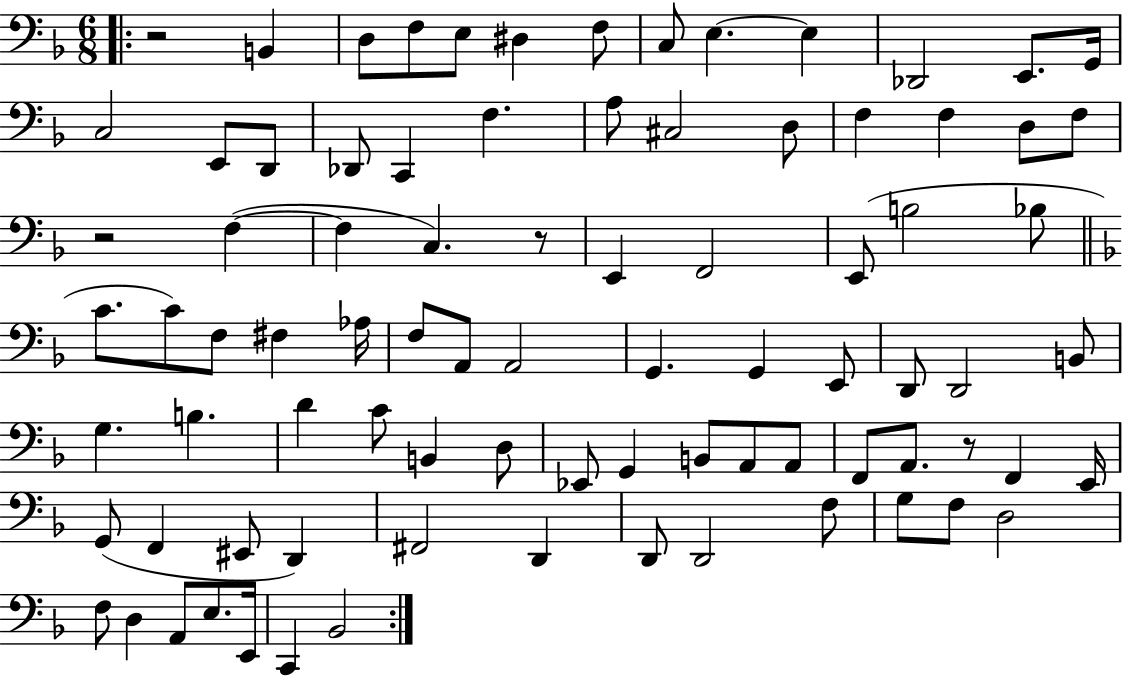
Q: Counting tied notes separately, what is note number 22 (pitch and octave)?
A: F3